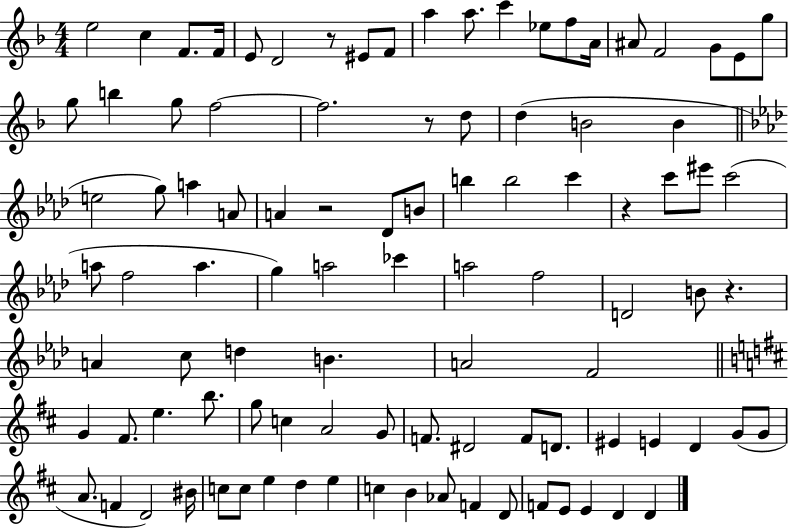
E5/h C5/q F4/e. F4/s E4/e D4/h R/e E#4/e F4/e A5/q A5/e. C6/q Eb5/e F5/e A4/s A#4/e F4/h G4/e E4/e G5/e G5/e B5/q G5/e F5/h F5/h. R/e D5/e D5/q B4/h B4/q E5/h G5/e A5/q A4/e A4/q R/h Db4/e B4/e B5/q B5/h C6/q R/q C6/e E#6/e C6/h A5/e F5/h A5/q. G5/q A5/h Cb6/q A5/h F5/h D4/h B4/e R/q. A4/q C5/e D5/q B4/q. A4/h F4/h G4/q F#4/e. E5/q. B5/e. G5/e C5/q A4/h G4/e F4/e. D#4/h F4/e D4/e. E#4/q E4/q D4/q G4/e G4/e A4/e. F4/q D4/h B#4/s C5/e C5/e E5/q D5/q E5/q C5/q B4/q Ab4/e F4/q D4/e F4/e E4/e E4/q D4/q D4/q